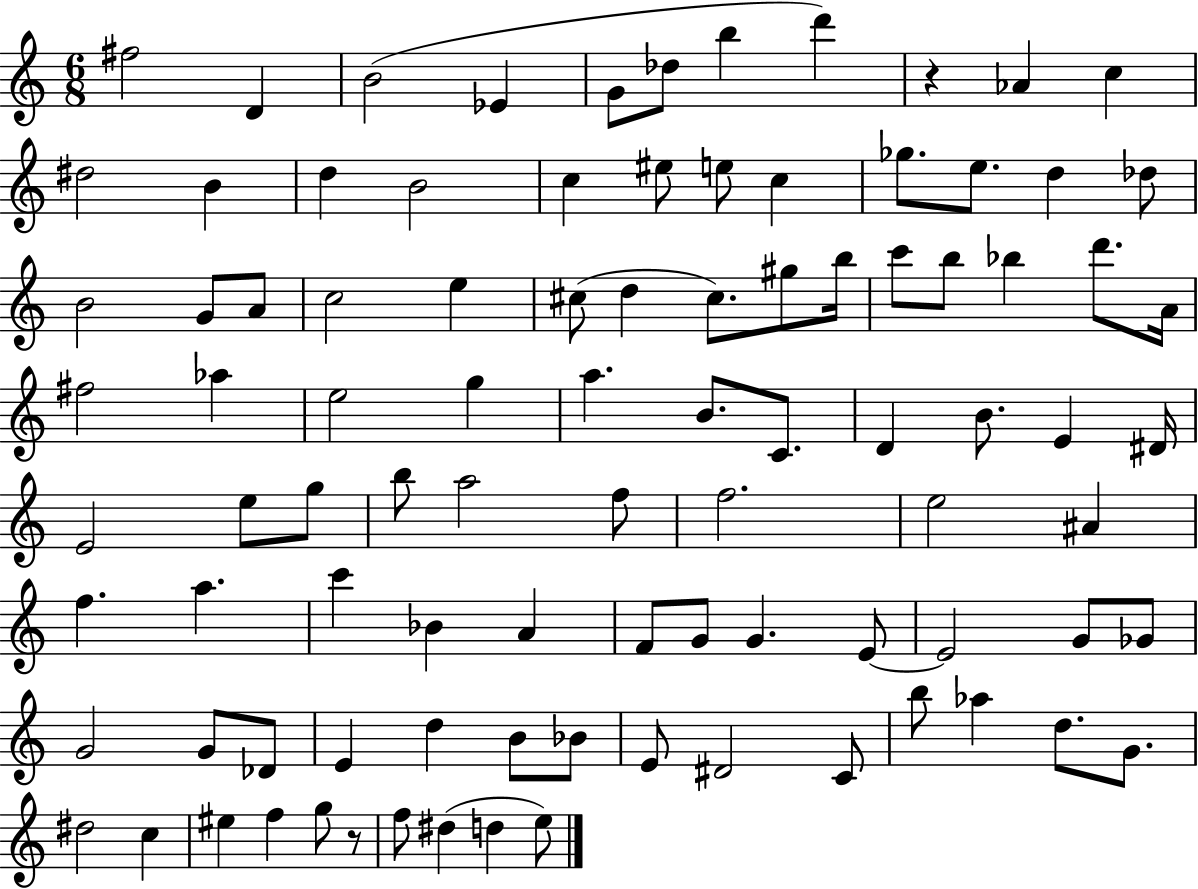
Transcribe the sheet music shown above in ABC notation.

X:1
T:
M:6/8
L:1/8
K:C
^f4 D2 | (B4 _E2 | G _d b2 =d'2) | z2 _A2 c2 |
^d4 B2 | d2 B4 | c2 ^e =e c2 | _g3/2 e3/2 d2 _d |
B4 G A | c4 e2 | (^c d2 ^c3/2) ^g b/2 | c' b _b2 d'3/2 A/2 |
^f4 _a2 | e4 g2 | a3 B3/2 C3/2 | D2 B3/2 E2 ^D/2 |
E4 e g | b a4 f | f6 | e4 ^A2 |
f3 a3 | c'2 _B2 A2 | F G G3 E- | E4 G _G |
G4 G _D | E2 d2 B _B | E ^D4 C | b _a2 d3/2 G3/2 |
^d4 c2 | ^e2 f2 g z | f (^d2 =d2 e) |]